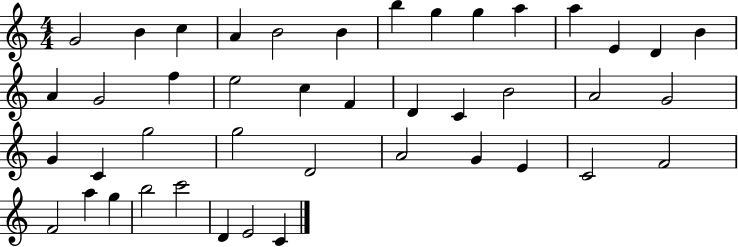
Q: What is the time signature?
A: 4/4